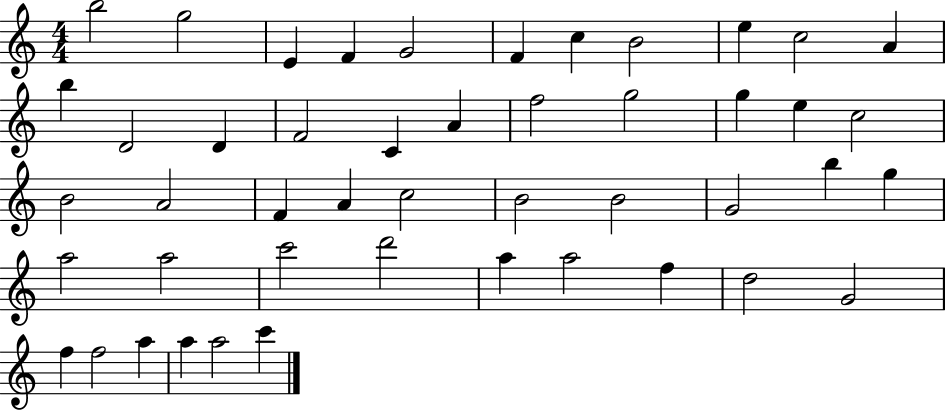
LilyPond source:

{
  \clef treble
  \numericTimeSignature
  \time 4/4
  \key c \major
  b''2 g''2 | e'4 f'4 g'2 | f'4 c''4 b'2 | e''4 c''2 a'4 | \break b''4 d'2 d'4 | f'2 c'4 a'4 | f''2 g''2 | g''4 e''4 c''2 | \break b'2 a'2 | f'4 a'4 c''2 | b'2 b'2 | g'2 b''4 g''4 | \break a''2 a''2 | c'''2 d'''2 | a''4 a''2 f''4 | d''2 g'2 | \break f''4 f''2 a''4 | a''4 a''2 c'''4 | \bar "|."
}